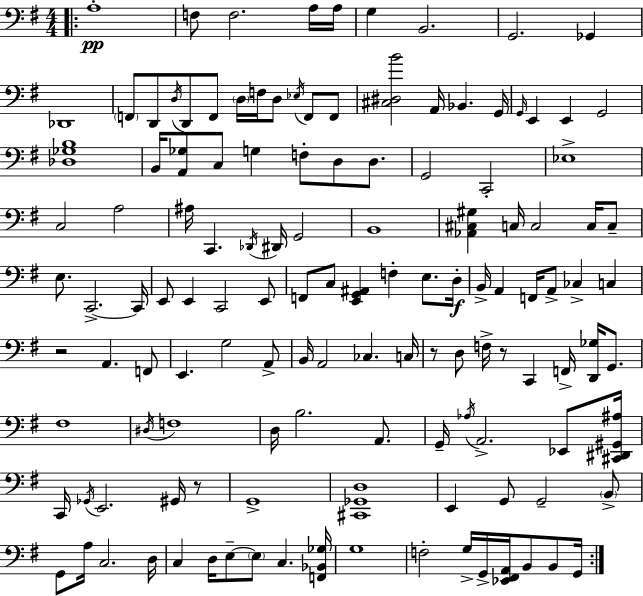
X:1
T:
M:4/4
L:1/8
K:G clef=bass
|: !pp!.A,8 | =F, =F,6 A,/2 A,/2 | G,2 B,,6 | G,,6 _G,,2 |
_D,,8 | =F,, D,, {/D,/2} D,, =F,, D,/2 =F,/2 D, {/_E,/2} =F,, =F,, | [^C,^D,B]4 A,,/2 _B,,3 G,,/2 | {G,,/2} E,,2 E,,2 G,,4 |
[_D,_G,B,]8 | B,,/2 [A,,_G,] C, =G,2 .=F, D, D,3/2 | G,,4 .C,,4 | !accent!_E,8 |
C,4 A,4 | ^A,/2 C,,3 {/_D,,/2} ^D,,/2 G,,4 | B,,8 | [_A,,^C,^G,]2 =C,/2 =C,4 =C,/2 !tenuto!=C, |
E,3/2 !accent!C,,6- C,,/2 | E,, E,,2 C,,4 E,, | =F,, C, [E,,G,,^A,,]2 .=F,2 E,3/2 !f!.D,/2 | !accent!B,,/2 A,,2 =F,,/2 !accent!A,, !accent!_C,2 =C,2 |
z4 A,,3 =F,, | E,,3 G,4 !accent!A,, | B,,/2 A,,4 _C,3 =C,/2 | z D, !accent!=F,/2 z C,,2 !accent!=F,,/2 [D,,_G,]/2 =G,,3/2 |
F,8 | {/^D,/2} =F,8 | D,/2 B,6 A,,3/2 | !tenuto!G,,/2 {/_A,/2} !accent!=A,,6 _E,, [^C,,^D,,^G,,^A,]/2 |
C,,/2 {/_G,,/2} E,,6 ^G,,/2 z | !accent!G,,8 | [^C,,_G,,D,]8 | E,,2 G,, !tenuto!G,,4 !accent!B,, |
G,, A,/2 C,6 D,/2 | C,2 D,/2 !tenuto!E,- E, C,3 [=F,,_B,,_G,]/2 | G,8 | .=F,4 !accent!G,/2 !accent!G,,/2 [_E,,^F,,A,,]/2 B,, B,, G,,/2 :|